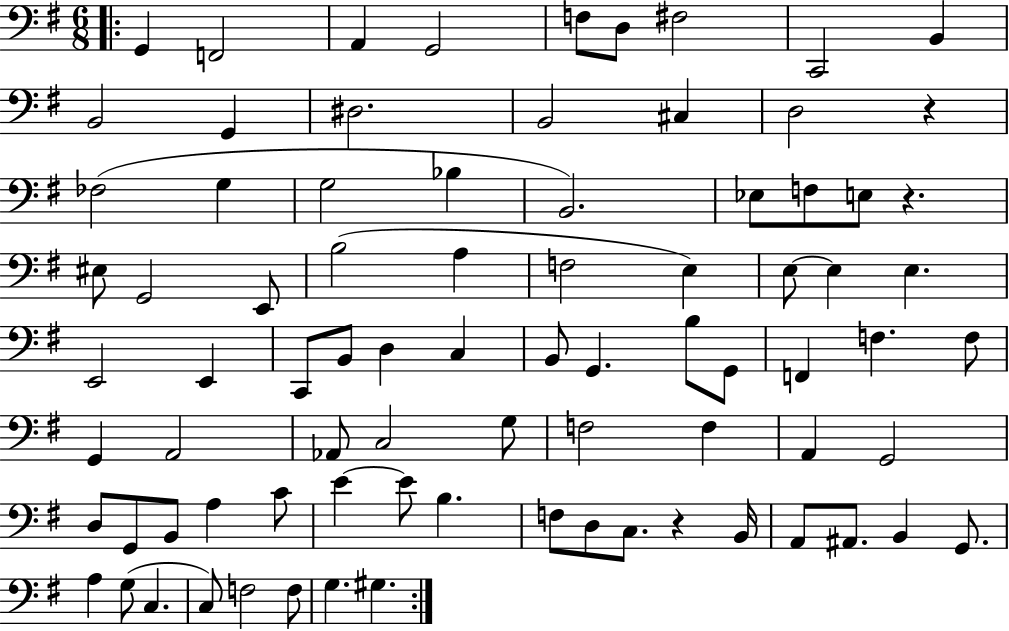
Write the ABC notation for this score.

X:1
T:
M:6/8
L:1/8
K:G clef=bass
|: G,,2 =F,,4 | A,,2 G,,4 | =F, D, ^F,4 | C,,4 B,,2 |
B,,4 G,,2 | ^D,6 | B,,4 ^C,2 | D,4 z2 |
(_F,4 G,2 | G,4 _B,2 | B,,6) | _E, =F, =E, z3 |
^E, G,,4 =E,, | (B,4 A,2 | =F,4 E,2) | E,- E,2 E,3 |
E,,4 E,,2 | C,, B,, D,2 C,2 | B,, G,,3 B, G,, | =F,,2 =F,3 =F, |
G,,2 A,,4 | _A,, C,4 G, | =F,4 =F,2 | A,,2 G,,4 |
D, G,, B,, A,2 C | E2- E B,3 | =F, D, C,3/2 z2 B,,/2 | A,, ^A,,3/2 B,,2 G,,3/2 |
A,2 (G, C,3 | C,) =F,4 =F, | G,3 ^G,3 :|